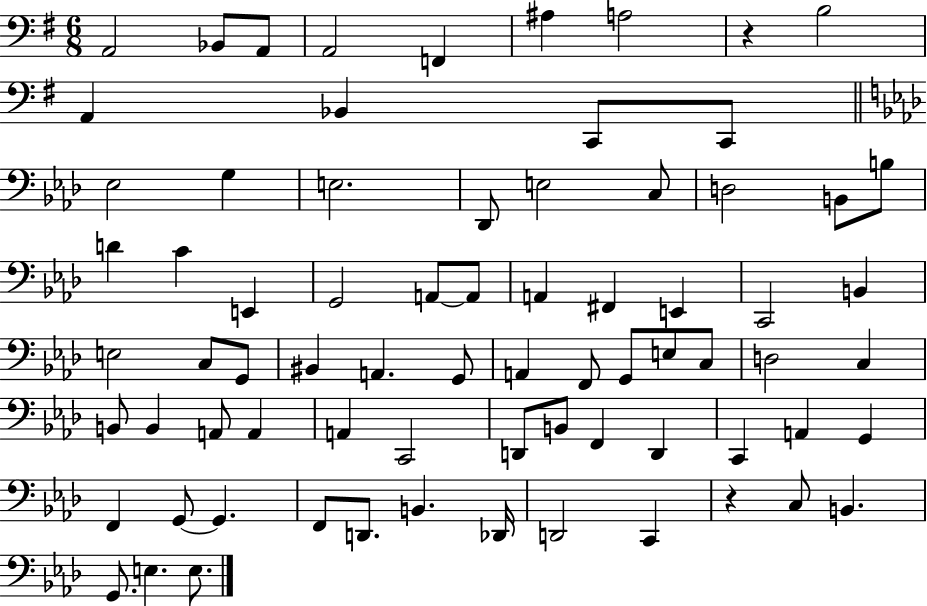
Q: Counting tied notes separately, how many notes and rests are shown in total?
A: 74